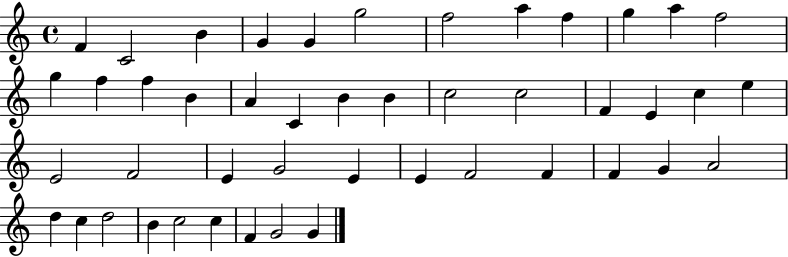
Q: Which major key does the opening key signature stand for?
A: C major